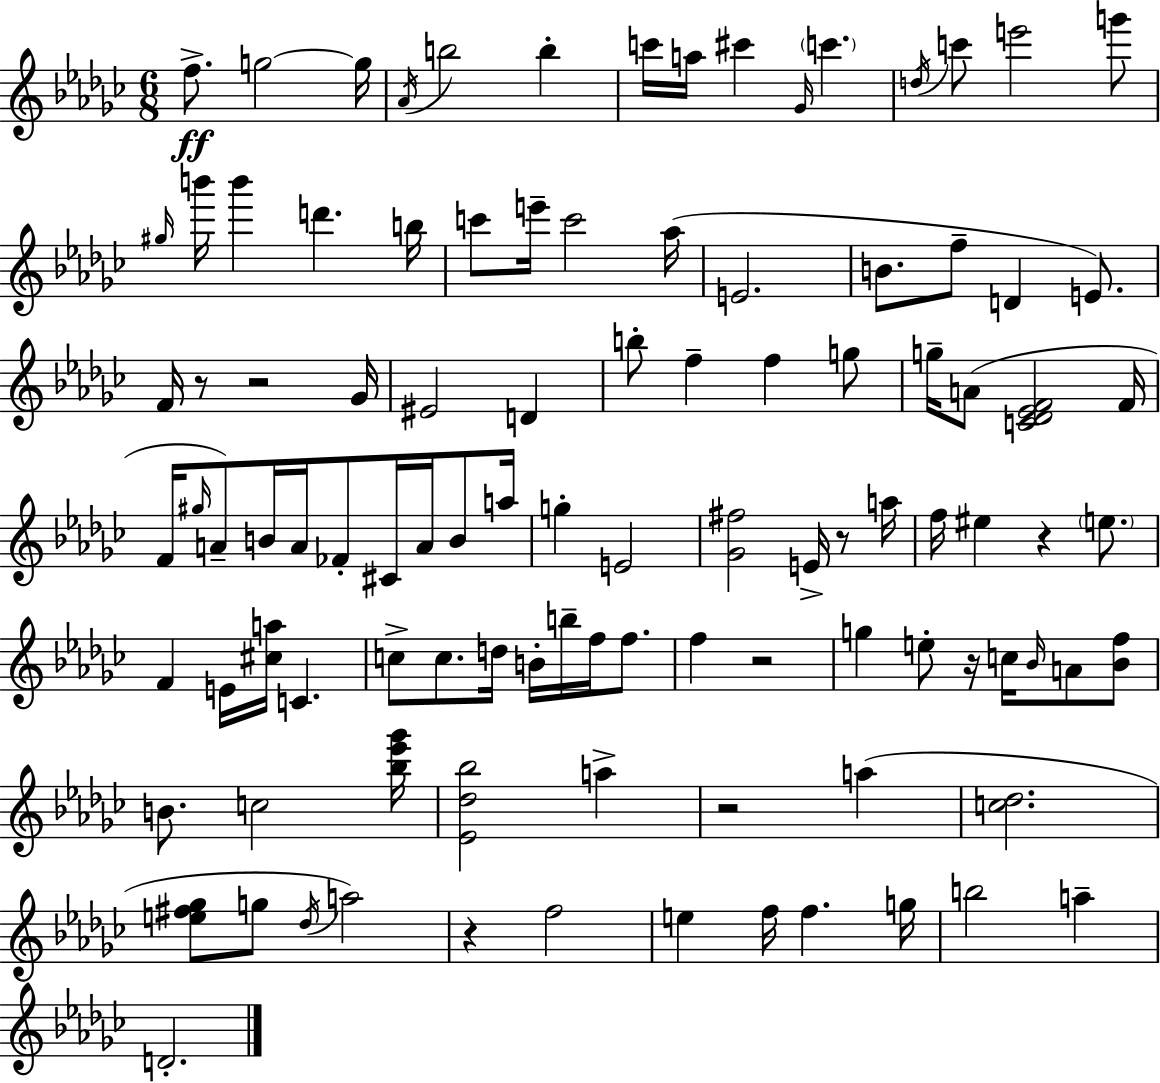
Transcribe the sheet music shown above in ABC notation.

X:1
T:
M:6/8
L:1/8
K:Ebm
!ff!!accent!f3/2 =g4- =g/2 | {/A/2} =b4 .=b2 | =c'/2 =a/2 ^c'2 {G/2} =c'3 | {/=d/2} =c' =e'4 =g' |
{^g/2} =b'/2 =b'2 =d'3 =b/2 | =c' !tenuto!=e'/2 =c'4 (a/2 | =E6 | =B3/2 !tenuto!f =D2 =E3/2) |
F/2 z z4 G/2 | ^E4 =D2 | .=b !tenuto!f2 f2 =g | !tenuto!=g/2 (=A [=CDEF]4 F/2 |
F/2 {^g/2} !tenuto!=A) =B/2 =A/2 ._F ^C/2 =A/2 =B =a/2 | .=g2 =E4 | [G^f]4 !accent!=E/2 z =a/2 | f/2 ^e2 z2 =e3/2 |
F2 =E/2 [^c=a]/2 =C3 | !accent!=c =c3/2 =d/2 .=B/2 !tenuto!=b/2 f/2 f3/2 | f2 z4 | =g2 .=e z/2 =c/2 {B/2} =A [Bf] |
=B3/2 =c4 [_be'g']/2 | [Edb]4 !accent!=a2 | z4 (=a2 | [=cd]6 |
[=e^fg] =g {/d/2} =a4) | z2 f4 | =e2 f/2 f3 =g/2 | =b4 !tenuto!=a2 |
.=D6 |]